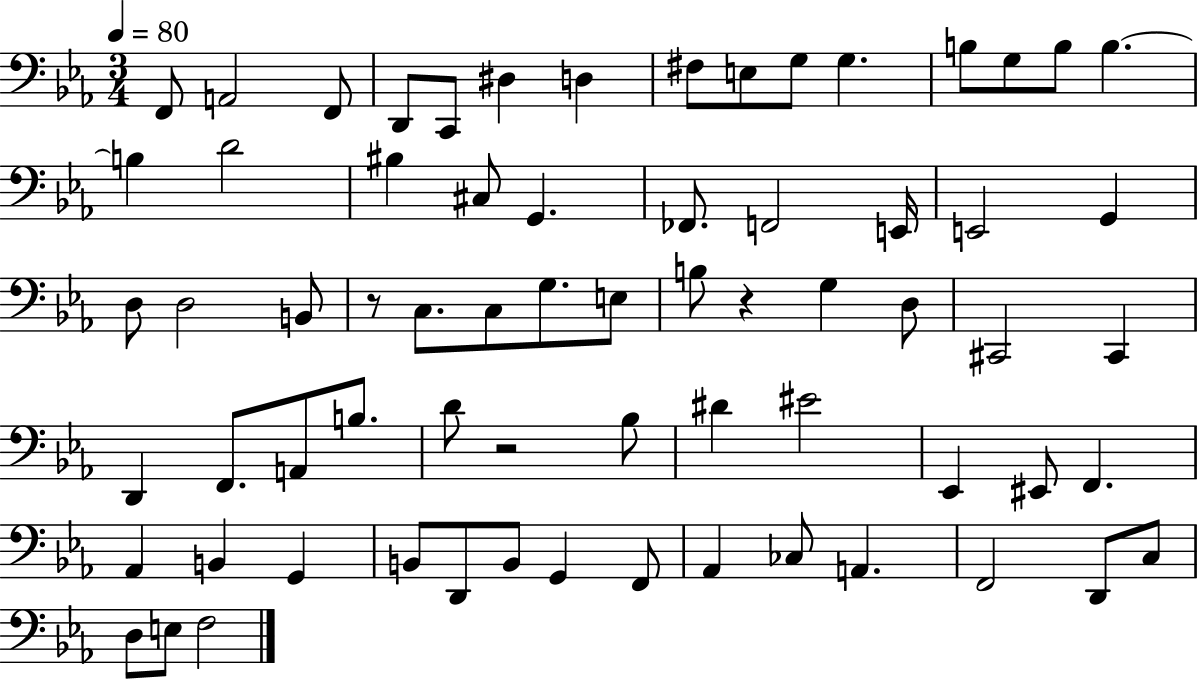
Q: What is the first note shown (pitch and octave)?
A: F2